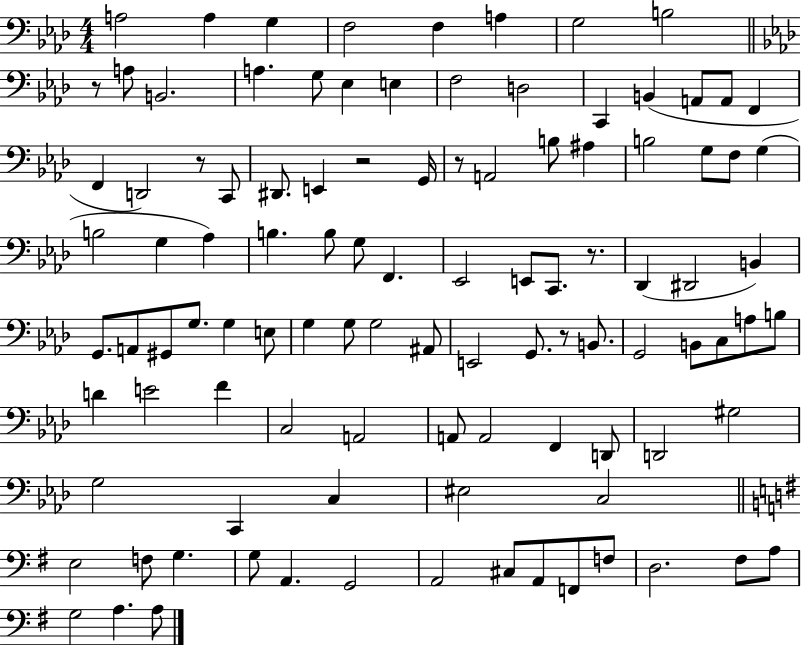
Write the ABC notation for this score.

X:1
T:
M:4/4
L:1/8
K:Ab clef=bass
=A,4 =A,2 G,2 | F,4 F,2 =A,2 | G,4 =B,4 ||
K:Ab clef=bass
z =A, =B,,6 | =A,3 G, E,2 =E,2 | F,4 =D,4 | C,,2 (=B,,2 =A,, =A,, F,,2 |
F,,2 =D,,4) z C,, | ^D,,3/2 =E,,2 z4 G,,/2 | z =A,,4 =B, ^A,2 | =B,4 G, F, (G,2 |
=B,4 G,2 A,2) | =B,3 =B, G, F,,3 | E,,4 =E,, C,,3/2 z3/2 | (D,,2 ^D,,4 =B,,2) |
G,,3/2 =A,, ^G,, =G,3/2 =G,2 =E, | G,2 G, G,4 ^A,, | =E,,4 G,,3/2 z =B,,3/2 | G,,4 =B,, C, =A, =B, |
=D2 =E4 F2 | C,4 =A,,4 | =A,, =A,,4 F,,2 =D,, | =D,,4 ^G,4 |
G,4 C,,2 C,2 | ^E,4 C,4 ||
K:Em clef=bass
E,4 =F, G,3 | G, A,,3 G,,4 | A,,4 ^C, A,, =F,, =F, | D,6 F, A, |
G,4 A,3 A, |]